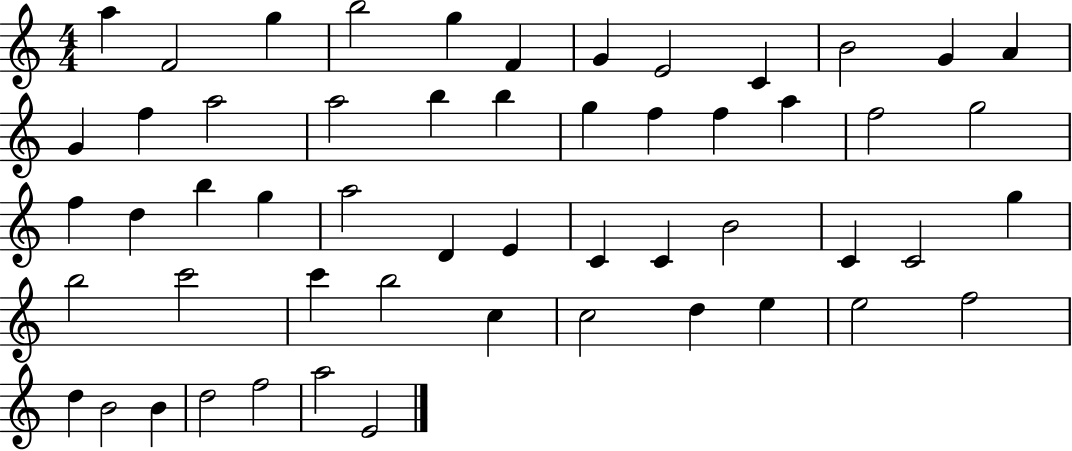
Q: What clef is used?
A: treble